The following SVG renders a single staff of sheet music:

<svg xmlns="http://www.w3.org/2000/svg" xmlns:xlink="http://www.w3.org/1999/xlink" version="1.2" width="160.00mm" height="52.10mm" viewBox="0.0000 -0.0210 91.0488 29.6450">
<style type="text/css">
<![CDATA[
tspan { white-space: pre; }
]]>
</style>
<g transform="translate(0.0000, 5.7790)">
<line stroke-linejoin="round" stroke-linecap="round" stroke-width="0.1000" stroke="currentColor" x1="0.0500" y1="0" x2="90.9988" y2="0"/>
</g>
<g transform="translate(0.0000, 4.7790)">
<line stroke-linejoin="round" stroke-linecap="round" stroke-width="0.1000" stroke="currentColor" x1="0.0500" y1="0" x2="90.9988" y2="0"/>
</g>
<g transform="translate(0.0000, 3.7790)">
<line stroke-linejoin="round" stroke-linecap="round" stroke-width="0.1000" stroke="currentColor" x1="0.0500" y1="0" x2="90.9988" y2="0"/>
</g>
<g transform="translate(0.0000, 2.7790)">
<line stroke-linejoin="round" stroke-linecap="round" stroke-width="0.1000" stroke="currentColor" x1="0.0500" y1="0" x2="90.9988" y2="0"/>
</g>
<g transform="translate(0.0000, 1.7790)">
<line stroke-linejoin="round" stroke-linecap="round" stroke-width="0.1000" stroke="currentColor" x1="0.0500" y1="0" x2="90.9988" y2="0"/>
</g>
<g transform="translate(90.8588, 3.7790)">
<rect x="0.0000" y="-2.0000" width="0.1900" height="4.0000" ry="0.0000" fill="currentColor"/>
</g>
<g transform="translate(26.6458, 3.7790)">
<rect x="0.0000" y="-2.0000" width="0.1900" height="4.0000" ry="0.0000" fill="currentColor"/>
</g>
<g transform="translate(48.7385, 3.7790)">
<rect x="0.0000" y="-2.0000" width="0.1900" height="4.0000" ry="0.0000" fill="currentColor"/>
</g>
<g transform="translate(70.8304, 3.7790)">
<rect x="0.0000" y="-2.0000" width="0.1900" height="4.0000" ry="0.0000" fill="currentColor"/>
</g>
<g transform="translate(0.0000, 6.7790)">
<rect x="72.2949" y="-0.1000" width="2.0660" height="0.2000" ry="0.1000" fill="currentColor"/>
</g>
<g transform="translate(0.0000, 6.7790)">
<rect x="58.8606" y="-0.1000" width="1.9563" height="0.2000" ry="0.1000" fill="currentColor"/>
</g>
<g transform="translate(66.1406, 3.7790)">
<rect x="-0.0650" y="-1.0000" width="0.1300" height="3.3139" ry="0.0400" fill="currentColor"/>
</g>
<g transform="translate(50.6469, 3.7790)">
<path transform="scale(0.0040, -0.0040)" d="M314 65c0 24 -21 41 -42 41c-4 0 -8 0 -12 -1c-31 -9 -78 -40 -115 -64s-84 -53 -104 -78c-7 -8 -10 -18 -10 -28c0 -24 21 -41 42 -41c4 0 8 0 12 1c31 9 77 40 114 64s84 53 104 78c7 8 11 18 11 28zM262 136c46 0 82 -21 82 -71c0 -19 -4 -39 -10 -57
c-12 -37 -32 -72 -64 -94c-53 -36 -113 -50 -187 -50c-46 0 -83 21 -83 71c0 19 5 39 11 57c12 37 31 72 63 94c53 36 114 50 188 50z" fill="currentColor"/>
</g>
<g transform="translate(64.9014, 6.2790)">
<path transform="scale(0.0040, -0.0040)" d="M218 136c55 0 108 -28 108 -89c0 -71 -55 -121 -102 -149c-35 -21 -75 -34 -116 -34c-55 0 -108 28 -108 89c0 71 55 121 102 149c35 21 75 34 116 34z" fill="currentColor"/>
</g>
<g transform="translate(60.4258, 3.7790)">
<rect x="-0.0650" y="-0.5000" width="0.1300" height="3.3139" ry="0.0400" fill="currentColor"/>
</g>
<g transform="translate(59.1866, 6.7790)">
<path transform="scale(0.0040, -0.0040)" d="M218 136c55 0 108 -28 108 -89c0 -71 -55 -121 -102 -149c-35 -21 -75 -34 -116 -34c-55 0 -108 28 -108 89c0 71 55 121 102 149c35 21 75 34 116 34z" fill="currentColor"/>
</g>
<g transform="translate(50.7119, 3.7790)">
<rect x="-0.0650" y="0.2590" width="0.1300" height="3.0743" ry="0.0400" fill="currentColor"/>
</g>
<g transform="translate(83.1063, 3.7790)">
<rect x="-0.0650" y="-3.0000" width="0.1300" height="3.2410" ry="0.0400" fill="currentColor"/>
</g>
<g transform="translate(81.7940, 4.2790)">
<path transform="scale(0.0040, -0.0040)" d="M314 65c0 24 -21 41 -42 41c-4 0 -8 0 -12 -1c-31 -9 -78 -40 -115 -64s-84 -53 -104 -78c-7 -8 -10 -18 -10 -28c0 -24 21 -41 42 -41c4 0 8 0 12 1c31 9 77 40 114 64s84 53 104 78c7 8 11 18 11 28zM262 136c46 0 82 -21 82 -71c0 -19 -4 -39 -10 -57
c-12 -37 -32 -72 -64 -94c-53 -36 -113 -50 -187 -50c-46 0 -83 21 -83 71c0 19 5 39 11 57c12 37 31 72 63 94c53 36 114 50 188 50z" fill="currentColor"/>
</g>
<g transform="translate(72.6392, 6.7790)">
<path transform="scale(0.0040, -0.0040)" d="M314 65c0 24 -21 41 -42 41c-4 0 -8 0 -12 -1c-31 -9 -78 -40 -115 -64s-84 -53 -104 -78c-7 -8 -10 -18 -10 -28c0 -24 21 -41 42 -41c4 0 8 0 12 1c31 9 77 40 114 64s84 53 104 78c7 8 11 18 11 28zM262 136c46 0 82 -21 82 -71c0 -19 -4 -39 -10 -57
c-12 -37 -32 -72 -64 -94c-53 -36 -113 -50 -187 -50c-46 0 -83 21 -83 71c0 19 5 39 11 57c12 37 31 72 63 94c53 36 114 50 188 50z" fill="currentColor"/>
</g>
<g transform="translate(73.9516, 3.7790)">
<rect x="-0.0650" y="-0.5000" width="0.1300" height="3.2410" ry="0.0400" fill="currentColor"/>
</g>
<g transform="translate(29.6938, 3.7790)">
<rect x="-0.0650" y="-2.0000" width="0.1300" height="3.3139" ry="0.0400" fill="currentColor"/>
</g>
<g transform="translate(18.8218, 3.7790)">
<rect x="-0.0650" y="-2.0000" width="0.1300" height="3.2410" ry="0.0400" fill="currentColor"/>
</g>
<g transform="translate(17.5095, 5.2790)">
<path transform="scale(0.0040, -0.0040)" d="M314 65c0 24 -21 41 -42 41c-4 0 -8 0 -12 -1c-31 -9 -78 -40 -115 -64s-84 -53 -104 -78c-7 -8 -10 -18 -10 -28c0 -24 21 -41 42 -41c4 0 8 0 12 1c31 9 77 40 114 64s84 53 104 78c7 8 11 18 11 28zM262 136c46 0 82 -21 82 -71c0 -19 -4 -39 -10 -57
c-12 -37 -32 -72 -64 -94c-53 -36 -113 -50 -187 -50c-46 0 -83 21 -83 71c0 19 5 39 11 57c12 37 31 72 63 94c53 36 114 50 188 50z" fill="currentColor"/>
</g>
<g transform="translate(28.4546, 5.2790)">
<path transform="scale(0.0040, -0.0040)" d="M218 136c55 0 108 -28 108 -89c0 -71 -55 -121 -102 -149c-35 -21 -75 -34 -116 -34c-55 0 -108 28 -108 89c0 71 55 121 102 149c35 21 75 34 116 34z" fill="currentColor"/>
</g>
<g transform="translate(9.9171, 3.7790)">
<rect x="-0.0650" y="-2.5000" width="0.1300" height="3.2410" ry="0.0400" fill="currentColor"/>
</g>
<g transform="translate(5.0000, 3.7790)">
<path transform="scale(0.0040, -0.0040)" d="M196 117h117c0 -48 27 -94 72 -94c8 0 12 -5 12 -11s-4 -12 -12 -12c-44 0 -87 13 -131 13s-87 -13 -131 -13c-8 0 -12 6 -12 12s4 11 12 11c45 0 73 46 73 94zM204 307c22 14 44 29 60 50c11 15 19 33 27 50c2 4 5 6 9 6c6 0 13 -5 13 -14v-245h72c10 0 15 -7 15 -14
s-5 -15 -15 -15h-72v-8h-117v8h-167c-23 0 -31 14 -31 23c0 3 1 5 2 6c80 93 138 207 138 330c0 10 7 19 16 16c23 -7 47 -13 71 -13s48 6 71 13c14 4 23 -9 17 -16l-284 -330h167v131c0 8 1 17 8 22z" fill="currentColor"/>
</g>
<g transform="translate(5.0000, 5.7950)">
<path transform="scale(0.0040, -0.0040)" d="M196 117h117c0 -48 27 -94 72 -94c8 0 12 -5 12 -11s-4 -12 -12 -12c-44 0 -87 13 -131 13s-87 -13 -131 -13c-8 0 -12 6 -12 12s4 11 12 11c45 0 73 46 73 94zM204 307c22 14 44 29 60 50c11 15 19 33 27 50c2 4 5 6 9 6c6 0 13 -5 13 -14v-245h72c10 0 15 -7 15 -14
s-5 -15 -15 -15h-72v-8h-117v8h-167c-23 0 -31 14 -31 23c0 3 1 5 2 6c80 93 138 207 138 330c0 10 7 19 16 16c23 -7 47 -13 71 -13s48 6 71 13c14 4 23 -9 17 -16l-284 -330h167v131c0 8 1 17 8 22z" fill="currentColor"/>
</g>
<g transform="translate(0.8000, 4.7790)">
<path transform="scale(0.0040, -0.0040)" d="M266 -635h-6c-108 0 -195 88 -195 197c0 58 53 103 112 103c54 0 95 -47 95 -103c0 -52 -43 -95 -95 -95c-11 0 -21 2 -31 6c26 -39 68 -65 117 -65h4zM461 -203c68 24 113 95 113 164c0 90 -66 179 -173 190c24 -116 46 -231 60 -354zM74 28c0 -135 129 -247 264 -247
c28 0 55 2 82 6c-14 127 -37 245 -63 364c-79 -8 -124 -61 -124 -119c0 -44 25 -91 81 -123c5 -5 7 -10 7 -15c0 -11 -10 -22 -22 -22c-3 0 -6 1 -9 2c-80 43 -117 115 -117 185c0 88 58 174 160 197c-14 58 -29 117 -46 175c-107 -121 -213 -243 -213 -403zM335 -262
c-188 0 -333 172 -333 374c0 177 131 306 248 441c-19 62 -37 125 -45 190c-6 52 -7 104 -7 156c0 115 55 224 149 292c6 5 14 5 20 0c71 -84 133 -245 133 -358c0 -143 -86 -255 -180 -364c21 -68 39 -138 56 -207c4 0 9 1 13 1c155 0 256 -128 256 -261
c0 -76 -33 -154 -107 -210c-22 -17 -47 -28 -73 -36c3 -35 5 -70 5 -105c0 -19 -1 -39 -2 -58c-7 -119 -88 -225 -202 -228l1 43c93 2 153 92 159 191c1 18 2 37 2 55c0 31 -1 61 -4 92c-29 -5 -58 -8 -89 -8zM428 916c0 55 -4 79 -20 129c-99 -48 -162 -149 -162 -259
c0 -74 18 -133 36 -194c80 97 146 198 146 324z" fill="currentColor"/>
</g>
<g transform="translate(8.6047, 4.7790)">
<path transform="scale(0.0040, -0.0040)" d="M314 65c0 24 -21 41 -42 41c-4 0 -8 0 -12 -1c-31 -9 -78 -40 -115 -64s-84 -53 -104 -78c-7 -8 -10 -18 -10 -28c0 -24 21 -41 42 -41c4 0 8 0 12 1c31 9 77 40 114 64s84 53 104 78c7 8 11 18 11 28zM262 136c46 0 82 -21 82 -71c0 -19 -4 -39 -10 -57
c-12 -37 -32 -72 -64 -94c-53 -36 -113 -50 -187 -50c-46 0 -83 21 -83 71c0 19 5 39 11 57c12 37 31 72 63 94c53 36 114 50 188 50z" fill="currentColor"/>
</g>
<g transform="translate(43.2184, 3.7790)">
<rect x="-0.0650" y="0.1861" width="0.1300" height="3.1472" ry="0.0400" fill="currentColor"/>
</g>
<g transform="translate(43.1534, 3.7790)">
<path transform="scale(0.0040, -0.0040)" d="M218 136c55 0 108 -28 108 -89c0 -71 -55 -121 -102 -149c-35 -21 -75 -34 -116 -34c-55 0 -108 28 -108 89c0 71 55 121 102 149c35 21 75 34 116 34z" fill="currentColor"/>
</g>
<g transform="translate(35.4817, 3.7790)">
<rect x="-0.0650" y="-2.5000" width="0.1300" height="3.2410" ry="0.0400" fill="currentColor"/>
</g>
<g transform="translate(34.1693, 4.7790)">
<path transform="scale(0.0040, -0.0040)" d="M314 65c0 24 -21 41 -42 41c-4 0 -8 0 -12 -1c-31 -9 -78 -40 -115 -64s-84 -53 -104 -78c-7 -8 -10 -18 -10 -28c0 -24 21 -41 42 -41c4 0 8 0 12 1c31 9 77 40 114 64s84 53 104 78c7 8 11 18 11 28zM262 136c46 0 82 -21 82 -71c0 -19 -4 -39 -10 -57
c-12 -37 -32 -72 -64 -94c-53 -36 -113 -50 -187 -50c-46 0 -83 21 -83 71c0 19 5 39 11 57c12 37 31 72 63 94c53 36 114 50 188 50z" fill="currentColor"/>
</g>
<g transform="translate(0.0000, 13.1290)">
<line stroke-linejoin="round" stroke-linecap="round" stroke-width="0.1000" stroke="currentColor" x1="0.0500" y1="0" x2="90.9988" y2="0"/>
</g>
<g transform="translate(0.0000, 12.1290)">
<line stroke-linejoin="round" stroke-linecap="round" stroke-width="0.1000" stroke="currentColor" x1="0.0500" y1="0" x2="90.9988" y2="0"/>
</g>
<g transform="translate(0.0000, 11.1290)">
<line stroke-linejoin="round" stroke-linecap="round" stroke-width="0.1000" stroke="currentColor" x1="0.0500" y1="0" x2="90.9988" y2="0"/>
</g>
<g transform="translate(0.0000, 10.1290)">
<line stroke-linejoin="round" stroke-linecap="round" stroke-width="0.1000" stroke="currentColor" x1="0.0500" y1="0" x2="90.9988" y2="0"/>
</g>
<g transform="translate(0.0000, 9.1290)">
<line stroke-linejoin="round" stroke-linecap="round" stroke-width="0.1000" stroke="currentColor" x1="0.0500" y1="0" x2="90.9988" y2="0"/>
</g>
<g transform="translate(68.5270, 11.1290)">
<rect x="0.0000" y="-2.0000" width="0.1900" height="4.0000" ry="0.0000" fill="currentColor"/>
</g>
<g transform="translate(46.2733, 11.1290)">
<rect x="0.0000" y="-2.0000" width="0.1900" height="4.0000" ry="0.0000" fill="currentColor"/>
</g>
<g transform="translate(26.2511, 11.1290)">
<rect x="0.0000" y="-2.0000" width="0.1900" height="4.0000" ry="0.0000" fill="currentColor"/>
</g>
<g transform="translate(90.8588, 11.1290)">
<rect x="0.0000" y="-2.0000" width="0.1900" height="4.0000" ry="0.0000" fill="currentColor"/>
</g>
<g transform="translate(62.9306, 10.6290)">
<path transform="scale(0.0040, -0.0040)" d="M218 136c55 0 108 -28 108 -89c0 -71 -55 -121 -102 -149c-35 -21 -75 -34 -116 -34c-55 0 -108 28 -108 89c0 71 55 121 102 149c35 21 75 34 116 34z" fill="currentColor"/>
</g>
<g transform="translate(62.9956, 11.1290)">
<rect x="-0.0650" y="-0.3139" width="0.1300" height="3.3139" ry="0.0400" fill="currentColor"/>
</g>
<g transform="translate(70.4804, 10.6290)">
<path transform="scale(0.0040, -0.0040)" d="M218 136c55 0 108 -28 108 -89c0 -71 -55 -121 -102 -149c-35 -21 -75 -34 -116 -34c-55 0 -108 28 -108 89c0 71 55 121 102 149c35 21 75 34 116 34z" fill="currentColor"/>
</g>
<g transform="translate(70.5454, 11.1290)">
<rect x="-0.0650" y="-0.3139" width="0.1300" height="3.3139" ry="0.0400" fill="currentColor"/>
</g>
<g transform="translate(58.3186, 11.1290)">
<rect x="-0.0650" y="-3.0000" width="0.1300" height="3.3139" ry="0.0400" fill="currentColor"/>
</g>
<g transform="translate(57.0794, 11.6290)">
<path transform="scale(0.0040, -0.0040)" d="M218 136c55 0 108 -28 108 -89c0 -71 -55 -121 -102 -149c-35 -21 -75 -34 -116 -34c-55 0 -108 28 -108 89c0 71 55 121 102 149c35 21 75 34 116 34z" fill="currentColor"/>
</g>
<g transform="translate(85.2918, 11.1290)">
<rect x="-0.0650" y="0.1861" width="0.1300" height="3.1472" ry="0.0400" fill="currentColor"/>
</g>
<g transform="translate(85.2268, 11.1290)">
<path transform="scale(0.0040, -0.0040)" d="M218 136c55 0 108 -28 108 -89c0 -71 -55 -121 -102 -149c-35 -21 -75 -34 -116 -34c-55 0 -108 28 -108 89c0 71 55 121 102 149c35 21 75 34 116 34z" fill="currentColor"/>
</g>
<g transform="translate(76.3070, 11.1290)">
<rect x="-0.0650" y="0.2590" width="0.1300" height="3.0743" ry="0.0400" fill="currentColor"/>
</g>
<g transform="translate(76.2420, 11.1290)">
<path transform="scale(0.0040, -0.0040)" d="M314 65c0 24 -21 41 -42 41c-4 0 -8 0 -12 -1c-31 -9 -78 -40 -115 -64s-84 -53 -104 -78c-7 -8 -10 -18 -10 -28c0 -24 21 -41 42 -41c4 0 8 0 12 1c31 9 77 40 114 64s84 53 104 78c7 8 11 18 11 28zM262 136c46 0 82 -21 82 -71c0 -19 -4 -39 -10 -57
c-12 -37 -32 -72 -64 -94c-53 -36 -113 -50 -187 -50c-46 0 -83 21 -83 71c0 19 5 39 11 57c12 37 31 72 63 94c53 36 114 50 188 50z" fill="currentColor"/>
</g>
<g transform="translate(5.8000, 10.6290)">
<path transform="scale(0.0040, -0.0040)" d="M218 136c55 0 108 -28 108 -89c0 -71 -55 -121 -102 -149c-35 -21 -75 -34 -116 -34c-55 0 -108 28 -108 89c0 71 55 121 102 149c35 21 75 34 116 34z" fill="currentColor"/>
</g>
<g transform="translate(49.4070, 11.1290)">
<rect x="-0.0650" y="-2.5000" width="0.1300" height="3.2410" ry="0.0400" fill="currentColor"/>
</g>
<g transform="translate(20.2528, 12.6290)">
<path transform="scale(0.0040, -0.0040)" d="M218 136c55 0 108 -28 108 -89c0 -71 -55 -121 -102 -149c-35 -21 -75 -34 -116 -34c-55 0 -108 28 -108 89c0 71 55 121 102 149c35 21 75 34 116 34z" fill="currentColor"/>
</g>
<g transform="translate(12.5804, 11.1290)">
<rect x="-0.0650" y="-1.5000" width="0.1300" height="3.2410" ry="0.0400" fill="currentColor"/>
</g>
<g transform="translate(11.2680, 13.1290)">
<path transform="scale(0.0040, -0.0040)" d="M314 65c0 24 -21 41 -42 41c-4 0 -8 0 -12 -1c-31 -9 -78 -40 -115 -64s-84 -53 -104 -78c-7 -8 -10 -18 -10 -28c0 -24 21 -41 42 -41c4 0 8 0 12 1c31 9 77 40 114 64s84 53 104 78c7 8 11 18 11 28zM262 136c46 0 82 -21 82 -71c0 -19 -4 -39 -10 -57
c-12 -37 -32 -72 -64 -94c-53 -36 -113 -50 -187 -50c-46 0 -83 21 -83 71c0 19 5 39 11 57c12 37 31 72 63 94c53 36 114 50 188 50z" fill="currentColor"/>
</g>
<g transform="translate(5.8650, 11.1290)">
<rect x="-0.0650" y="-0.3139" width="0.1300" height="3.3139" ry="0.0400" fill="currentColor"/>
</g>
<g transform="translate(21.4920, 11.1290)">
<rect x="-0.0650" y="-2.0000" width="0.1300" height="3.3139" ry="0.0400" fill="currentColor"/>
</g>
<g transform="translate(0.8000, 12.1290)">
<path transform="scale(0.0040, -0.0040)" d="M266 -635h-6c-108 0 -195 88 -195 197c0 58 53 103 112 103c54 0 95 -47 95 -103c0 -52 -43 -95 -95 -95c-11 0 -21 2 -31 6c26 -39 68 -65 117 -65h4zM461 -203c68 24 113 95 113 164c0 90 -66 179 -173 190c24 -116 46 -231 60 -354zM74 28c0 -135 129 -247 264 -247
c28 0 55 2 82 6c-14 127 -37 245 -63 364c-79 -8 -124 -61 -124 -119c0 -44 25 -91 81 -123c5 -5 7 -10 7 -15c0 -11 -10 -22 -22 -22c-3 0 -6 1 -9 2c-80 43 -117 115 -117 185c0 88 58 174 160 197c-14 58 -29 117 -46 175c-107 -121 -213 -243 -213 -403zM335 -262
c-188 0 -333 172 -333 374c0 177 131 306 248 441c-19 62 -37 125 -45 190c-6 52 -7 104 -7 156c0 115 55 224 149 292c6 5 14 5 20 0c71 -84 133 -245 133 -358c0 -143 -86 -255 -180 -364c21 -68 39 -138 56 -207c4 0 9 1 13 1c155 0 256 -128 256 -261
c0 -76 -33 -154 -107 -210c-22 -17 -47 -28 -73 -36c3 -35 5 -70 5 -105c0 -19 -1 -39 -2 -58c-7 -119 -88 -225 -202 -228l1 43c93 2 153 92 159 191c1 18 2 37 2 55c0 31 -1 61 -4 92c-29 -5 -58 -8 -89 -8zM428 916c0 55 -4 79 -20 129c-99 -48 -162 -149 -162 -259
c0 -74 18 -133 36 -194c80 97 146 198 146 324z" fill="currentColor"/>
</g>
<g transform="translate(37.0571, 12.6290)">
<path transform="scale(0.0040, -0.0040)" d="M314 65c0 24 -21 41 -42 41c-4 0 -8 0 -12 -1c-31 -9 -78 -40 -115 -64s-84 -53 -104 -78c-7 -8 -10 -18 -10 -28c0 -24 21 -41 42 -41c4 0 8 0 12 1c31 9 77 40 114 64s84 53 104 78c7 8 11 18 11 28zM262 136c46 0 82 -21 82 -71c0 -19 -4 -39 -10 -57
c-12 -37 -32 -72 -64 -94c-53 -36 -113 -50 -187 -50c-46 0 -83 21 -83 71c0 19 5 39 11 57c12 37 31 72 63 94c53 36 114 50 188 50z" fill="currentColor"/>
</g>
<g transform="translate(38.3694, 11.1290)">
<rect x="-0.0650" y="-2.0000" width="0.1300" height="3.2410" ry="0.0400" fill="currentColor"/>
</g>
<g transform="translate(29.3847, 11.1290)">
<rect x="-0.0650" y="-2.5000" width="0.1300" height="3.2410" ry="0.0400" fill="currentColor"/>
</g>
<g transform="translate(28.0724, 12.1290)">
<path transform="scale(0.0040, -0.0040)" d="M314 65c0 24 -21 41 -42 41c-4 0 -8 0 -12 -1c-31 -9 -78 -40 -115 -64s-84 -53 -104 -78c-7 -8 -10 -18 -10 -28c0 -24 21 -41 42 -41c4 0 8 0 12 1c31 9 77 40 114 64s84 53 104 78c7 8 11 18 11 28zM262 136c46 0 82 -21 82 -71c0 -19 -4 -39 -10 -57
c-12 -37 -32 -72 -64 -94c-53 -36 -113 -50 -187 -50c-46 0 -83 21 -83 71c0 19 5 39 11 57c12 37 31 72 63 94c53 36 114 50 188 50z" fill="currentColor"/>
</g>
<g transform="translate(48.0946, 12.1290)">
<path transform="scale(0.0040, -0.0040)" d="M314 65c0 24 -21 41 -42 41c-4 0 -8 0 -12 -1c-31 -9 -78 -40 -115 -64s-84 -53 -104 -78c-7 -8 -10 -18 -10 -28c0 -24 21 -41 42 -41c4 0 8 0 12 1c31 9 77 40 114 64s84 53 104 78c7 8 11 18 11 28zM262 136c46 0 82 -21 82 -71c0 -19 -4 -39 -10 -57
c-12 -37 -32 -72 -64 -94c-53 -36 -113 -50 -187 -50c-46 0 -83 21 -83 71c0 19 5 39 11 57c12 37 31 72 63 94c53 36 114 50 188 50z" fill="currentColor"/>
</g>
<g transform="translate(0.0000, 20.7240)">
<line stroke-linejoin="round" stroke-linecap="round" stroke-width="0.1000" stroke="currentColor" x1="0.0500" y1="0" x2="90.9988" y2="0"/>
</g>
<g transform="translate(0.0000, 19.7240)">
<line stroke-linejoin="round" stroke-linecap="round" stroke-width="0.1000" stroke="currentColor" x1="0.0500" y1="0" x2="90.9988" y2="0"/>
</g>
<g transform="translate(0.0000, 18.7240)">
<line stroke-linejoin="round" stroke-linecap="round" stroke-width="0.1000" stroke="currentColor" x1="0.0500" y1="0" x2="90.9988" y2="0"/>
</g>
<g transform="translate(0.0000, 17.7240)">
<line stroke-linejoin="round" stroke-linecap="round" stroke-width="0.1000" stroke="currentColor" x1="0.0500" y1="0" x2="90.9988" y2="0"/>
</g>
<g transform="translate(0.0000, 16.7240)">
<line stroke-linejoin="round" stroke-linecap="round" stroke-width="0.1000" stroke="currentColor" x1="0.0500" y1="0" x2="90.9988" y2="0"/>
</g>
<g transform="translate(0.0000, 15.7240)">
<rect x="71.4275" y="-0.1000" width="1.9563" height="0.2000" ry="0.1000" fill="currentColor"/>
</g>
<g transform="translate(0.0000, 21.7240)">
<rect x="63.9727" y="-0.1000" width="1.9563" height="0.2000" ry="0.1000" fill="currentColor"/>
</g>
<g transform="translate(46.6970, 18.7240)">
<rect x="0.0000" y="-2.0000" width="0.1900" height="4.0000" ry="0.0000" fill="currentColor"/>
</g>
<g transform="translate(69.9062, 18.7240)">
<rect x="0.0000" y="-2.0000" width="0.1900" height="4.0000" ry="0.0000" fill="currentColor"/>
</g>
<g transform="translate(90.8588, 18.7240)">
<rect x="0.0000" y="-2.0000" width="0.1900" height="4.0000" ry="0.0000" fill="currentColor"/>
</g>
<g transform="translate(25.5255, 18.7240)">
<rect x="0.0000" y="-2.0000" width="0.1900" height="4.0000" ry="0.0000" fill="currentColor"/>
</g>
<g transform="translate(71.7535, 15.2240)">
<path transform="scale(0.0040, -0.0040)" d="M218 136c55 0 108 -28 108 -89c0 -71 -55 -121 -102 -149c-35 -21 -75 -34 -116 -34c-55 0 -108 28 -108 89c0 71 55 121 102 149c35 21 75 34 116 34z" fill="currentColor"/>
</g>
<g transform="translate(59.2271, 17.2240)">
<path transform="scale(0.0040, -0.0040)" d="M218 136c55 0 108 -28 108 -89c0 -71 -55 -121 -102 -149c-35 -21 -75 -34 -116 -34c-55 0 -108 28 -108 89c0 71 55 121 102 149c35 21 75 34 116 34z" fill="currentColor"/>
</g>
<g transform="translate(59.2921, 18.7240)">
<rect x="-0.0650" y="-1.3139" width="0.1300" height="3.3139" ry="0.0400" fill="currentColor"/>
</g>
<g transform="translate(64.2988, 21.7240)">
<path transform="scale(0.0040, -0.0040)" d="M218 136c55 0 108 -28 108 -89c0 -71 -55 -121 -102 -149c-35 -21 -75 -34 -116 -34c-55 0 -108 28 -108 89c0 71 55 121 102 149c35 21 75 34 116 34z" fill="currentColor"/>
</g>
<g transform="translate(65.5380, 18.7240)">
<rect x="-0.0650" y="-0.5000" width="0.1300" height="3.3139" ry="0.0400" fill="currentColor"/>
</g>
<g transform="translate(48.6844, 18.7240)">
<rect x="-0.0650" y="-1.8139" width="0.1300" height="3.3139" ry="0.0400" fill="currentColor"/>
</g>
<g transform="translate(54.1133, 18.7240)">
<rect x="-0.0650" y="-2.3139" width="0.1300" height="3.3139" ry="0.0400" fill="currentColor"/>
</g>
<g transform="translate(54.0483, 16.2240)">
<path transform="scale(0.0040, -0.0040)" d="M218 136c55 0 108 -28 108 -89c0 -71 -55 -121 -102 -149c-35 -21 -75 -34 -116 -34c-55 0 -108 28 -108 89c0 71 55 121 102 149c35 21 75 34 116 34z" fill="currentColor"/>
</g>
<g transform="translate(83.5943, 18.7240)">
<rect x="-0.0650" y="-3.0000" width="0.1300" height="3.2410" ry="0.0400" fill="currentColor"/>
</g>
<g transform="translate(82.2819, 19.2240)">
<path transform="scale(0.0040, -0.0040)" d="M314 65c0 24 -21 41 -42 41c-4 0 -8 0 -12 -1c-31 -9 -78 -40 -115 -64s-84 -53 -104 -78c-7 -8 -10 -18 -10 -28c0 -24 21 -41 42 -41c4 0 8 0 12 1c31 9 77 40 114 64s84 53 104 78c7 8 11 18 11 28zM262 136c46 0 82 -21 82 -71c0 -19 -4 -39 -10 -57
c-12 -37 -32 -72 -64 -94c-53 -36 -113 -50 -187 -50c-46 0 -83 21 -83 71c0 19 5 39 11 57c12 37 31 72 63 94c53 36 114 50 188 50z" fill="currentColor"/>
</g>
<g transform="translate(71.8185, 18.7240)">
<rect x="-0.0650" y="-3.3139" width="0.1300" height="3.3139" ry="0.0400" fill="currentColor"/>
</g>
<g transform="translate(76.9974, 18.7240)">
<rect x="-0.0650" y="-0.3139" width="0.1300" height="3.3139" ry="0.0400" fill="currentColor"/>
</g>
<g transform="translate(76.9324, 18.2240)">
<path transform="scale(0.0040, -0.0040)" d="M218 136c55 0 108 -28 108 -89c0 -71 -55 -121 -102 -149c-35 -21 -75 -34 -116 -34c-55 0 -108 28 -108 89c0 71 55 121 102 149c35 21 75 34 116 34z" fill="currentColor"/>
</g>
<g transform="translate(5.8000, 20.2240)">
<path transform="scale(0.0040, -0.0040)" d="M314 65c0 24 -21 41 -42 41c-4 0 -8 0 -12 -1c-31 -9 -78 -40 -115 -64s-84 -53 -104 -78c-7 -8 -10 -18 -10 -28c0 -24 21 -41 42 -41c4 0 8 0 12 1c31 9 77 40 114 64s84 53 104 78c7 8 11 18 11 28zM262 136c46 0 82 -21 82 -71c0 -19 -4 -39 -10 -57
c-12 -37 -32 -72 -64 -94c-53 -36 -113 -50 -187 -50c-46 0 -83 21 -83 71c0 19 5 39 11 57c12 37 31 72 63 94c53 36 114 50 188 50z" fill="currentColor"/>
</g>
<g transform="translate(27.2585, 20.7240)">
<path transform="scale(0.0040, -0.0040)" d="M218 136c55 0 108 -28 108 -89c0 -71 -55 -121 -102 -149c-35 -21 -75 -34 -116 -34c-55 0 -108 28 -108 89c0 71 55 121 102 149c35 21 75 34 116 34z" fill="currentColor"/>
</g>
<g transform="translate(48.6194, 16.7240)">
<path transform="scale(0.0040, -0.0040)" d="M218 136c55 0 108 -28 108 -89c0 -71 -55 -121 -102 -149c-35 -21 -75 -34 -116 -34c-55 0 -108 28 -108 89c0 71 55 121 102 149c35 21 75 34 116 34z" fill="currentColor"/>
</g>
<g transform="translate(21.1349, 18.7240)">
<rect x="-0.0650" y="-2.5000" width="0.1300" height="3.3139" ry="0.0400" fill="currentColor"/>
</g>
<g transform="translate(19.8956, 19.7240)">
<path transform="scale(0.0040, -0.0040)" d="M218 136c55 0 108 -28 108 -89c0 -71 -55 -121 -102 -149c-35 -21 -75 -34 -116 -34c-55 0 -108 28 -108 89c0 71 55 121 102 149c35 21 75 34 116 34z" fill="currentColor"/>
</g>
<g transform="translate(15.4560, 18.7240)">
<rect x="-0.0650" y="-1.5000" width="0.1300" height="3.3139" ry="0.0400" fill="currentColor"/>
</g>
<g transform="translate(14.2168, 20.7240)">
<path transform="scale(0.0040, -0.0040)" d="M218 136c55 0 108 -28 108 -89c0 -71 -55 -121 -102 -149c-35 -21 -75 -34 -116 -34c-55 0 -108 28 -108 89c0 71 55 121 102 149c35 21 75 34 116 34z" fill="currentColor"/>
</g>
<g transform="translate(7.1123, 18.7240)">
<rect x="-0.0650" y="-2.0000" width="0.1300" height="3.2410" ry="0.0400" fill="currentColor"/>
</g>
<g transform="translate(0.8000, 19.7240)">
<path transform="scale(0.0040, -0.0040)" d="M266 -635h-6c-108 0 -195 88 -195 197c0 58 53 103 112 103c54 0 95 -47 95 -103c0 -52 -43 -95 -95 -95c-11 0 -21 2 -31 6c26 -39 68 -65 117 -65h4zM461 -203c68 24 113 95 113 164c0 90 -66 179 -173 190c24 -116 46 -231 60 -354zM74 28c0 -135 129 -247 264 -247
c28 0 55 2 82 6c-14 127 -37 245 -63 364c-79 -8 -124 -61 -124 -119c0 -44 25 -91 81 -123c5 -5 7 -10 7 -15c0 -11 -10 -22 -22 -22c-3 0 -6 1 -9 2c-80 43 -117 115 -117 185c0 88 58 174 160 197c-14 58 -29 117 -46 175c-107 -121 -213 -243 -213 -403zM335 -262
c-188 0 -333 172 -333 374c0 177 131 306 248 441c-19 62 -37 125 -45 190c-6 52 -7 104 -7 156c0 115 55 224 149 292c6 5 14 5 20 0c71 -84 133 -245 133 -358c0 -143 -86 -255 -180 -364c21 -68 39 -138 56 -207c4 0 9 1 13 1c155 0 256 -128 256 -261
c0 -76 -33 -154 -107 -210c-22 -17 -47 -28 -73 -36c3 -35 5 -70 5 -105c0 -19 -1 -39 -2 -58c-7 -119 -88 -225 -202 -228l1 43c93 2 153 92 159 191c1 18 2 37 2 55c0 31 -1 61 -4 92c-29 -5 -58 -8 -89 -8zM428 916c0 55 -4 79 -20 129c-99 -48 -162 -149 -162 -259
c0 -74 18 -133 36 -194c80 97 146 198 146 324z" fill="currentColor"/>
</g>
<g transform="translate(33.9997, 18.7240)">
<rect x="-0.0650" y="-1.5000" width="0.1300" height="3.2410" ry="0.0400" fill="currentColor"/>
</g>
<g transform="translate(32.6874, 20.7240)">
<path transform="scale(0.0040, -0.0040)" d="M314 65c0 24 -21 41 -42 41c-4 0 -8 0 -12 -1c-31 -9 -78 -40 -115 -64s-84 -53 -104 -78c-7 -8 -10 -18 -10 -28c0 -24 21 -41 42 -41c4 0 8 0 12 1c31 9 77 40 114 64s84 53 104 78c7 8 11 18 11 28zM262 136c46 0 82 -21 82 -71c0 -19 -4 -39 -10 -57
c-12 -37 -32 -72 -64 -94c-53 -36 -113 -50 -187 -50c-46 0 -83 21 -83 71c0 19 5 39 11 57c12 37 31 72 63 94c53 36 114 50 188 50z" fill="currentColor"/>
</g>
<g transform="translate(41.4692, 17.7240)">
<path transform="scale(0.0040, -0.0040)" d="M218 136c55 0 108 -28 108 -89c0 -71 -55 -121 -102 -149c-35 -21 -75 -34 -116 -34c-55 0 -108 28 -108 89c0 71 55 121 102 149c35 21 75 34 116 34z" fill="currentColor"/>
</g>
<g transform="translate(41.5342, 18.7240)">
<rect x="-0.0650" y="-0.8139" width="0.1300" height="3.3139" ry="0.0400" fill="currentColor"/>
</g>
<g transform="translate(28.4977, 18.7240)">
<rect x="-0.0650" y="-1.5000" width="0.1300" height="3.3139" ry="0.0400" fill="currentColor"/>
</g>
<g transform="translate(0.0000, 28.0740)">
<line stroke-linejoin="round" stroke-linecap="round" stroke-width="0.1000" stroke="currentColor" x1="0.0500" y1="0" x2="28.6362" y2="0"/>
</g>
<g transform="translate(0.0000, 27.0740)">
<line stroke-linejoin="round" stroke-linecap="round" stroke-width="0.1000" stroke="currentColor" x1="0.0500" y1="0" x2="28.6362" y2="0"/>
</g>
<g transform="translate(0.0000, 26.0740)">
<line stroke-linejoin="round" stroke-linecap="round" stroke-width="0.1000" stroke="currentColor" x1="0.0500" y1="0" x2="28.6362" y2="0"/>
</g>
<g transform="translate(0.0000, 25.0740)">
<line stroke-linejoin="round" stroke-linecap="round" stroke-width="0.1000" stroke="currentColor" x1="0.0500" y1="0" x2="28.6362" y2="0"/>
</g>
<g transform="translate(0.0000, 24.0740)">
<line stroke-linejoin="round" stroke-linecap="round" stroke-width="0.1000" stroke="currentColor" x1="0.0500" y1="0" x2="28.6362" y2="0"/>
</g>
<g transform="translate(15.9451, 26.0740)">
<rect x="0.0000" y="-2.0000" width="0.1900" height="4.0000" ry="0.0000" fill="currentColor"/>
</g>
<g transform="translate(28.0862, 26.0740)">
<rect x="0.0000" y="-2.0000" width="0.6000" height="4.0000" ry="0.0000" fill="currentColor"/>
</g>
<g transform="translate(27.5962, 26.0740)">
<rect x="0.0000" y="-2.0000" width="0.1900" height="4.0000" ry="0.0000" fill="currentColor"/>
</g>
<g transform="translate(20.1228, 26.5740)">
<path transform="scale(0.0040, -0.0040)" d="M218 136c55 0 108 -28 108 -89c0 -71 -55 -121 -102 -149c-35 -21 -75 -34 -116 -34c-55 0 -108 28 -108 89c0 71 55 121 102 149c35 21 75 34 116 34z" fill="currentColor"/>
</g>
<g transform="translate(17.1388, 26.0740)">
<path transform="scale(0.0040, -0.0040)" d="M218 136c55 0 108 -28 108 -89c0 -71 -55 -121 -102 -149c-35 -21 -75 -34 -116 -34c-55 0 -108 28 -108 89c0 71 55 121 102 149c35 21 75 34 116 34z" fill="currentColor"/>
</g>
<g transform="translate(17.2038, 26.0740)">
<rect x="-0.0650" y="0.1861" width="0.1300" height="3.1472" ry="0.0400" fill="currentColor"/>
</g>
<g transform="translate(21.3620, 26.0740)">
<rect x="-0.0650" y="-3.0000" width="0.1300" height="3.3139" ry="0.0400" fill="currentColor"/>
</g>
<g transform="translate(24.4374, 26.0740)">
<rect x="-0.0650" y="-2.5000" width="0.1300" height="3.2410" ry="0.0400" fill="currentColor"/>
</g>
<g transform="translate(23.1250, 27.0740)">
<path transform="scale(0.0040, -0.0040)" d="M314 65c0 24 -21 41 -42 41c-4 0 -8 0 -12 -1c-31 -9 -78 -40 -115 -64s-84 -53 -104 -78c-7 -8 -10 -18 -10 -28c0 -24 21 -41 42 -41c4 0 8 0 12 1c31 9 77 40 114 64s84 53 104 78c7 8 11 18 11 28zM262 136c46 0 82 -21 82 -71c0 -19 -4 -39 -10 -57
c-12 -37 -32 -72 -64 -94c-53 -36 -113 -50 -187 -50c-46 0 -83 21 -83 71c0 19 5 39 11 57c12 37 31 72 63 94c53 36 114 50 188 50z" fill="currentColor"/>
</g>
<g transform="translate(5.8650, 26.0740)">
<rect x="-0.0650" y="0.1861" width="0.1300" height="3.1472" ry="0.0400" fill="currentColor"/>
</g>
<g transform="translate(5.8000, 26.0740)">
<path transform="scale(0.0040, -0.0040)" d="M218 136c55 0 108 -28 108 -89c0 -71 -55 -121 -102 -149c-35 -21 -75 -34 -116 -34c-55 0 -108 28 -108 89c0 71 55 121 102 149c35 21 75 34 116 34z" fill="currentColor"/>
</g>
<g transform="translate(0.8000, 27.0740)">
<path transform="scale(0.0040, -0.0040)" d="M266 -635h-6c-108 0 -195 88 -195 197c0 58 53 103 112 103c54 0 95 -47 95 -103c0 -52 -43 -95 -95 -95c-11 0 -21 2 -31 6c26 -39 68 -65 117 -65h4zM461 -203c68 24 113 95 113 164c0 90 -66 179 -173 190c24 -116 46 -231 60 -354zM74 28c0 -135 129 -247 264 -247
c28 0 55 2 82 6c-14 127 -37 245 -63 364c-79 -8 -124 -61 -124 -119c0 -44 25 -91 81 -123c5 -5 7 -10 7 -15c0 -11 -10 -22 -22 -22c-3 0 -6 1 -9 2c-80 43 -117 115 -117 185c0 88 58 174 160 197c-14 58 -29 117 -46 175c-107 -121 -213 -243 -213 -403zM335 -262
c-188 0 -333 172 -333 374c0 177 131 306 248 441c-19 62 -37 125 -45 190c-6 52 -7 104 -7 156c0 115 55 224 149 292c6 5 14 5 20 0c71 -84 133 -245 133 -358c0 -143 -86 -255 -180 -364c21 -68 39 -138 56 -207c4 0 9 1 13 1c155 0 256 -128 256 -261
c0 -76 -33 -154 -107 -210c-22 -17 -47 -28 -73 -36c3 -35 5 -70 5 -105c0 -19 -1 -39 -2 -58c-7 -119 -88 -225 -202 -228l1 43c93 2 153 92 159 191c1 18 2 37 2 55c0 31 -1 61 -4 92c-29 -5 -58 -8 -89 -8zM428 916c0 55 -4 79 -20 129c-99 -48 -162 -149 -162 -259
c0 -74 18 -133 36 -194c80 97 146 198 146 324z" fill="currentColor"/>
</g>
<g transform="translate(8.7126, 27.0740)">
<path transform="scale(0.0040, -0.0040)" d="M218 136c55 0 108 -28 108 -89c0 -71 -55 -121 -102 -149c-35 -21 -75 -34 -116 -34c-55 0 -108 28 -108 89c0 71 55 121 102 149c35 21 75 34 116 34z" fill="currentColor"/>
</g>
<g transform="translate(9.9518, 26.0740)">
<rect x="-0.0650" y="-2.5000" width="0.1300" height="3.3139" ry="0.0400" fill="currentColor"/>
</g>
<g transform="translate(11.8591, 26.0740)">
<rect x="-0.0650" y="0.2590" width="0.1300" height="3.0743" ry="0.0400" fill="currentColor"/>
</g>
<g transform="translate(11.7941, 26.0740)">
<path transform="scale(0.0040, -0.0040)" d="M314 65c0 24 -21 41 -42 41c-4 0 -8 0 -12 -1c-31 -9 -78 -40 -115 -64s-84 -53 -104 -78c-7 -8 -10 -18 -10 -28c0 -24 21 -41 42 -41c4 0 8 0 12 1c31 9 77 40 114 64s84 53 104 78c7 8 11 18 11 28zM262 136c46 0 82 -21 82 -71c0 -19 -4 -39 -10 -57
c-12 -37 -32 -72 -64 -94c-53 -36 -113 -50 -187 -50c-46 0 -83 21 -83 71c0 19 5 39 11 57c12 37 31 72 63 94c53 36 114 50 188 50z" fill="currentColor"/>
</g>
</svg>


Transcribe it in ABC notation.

X:1
T:
M:4/4
L:1/8
K:C
G4 F4 | F2 G4 B2 | B4 C2 D2 | C4 A4 |
c2 E4 F2 | G4 F4 | G4 A2 c2 | c2 B4 B2 |
F4 E2 G2 | E2 E4 d2 | f2 g2 e2 C2 | b2 c2 A4 |
B2 G2 B4 | B2 A2 G4 |]